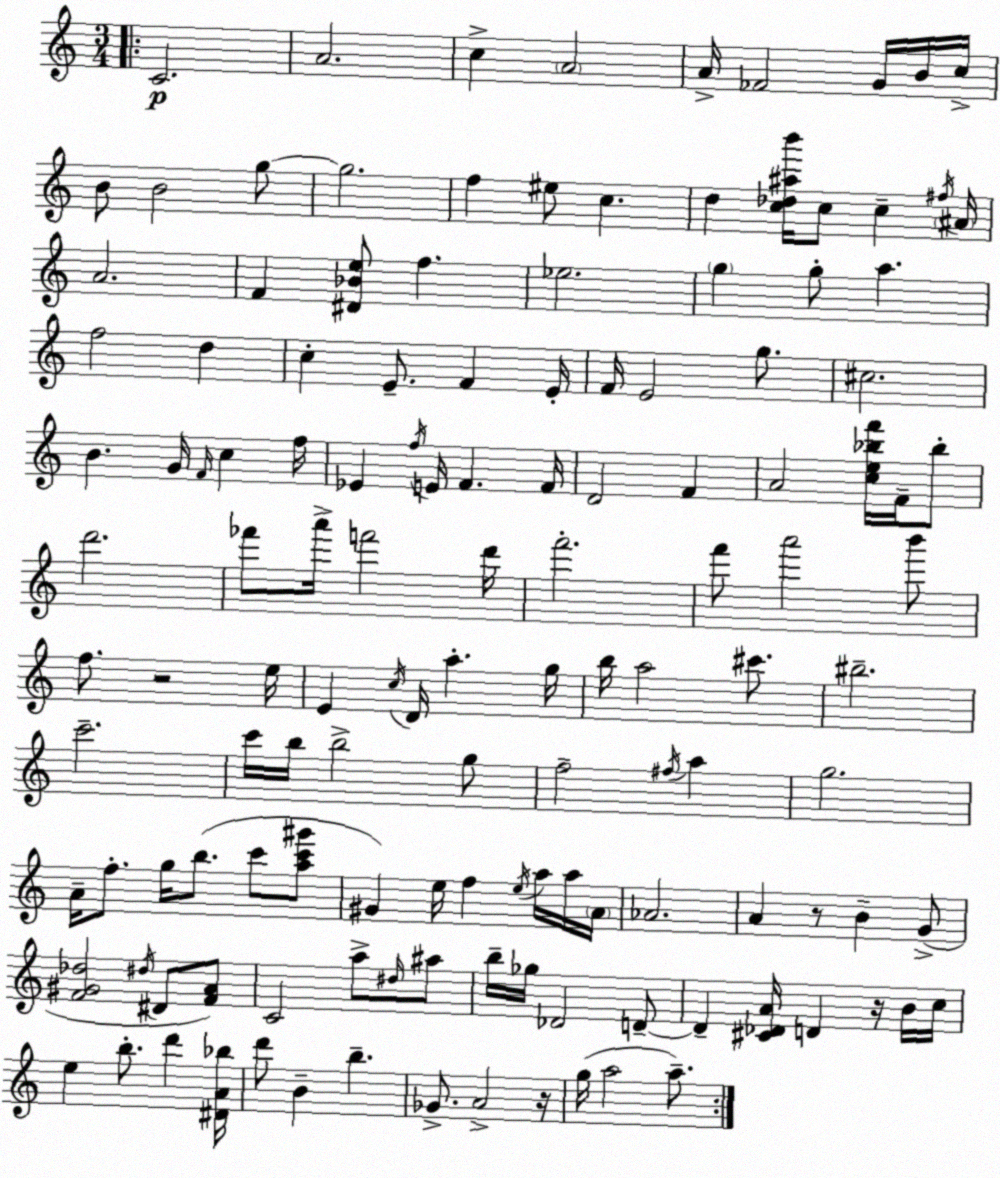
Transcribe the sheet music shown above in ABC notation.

X:1
T:
M:3/4
L:1/8
K:C
|: !p!C6 | A6 | !accent!c2 A4 | !accent!A/2 _F4 G/2 B/2 !accent!c/2 |
B B4 g- | g6 | f2 ^e c3 | d2 [c_d^ab']/2 c !tenuto!c2 {/^f/2} ^A/2 |
A6 | F2 [^D_Be] f3 | _e6 | g2 .g a3 |
f4 d2 | .c2 !tenuto!E3/2 F2 .E/2 | F/2 E4 g3/2 | ^c6 |
B3 G/2 {F/2} c2 f/2 | _E2 {/f/2} =E/2 F3 F/2 | D4 F2 | A4 [ce_bf']/2 !tenuto!F/2 ._b |
d'6 | _f' !accent!a'/2 =f'4 d'/2 | .f'6 | f' a'4 b' |
f3/2 z4 e/2 | E2 {/c/2} D/2 .a3 g/2 | b/2 a4 ^c'3/2 | !tenuto!^b6 |
!tenuto!c'6 | c'/2 b/2 !accent!b4 g | !tenuto!f4 {/^f/2} a2 | g6 |
!tenuto!A/2 .f3/2 g/2 (b3/2 c' [ac'^g'] | ^G2) e/2 f2 {/e/2} a/2 a/2 A/2 | _A6 | A2 z !tenuto!B2 (!accent!G |
[F^G_d]4 {/^d/2} ^D [FA]) | C4 !accent!a {^d/2} ^a | !tenuto!b/2 _g/2 _D4 !tenuto!=D- | !tenuto!D2 [^C_DA]/2 =D2 z/2 B/2 =c/2 |
e2 .b3/2 d'2 [^DA_b]/2 | d' !tenuto!B2 !tenuto!b3 | !accent!_G3/2 !accent!A4 z/2 | (g/2 a4 !tenuto!a3/2) :|